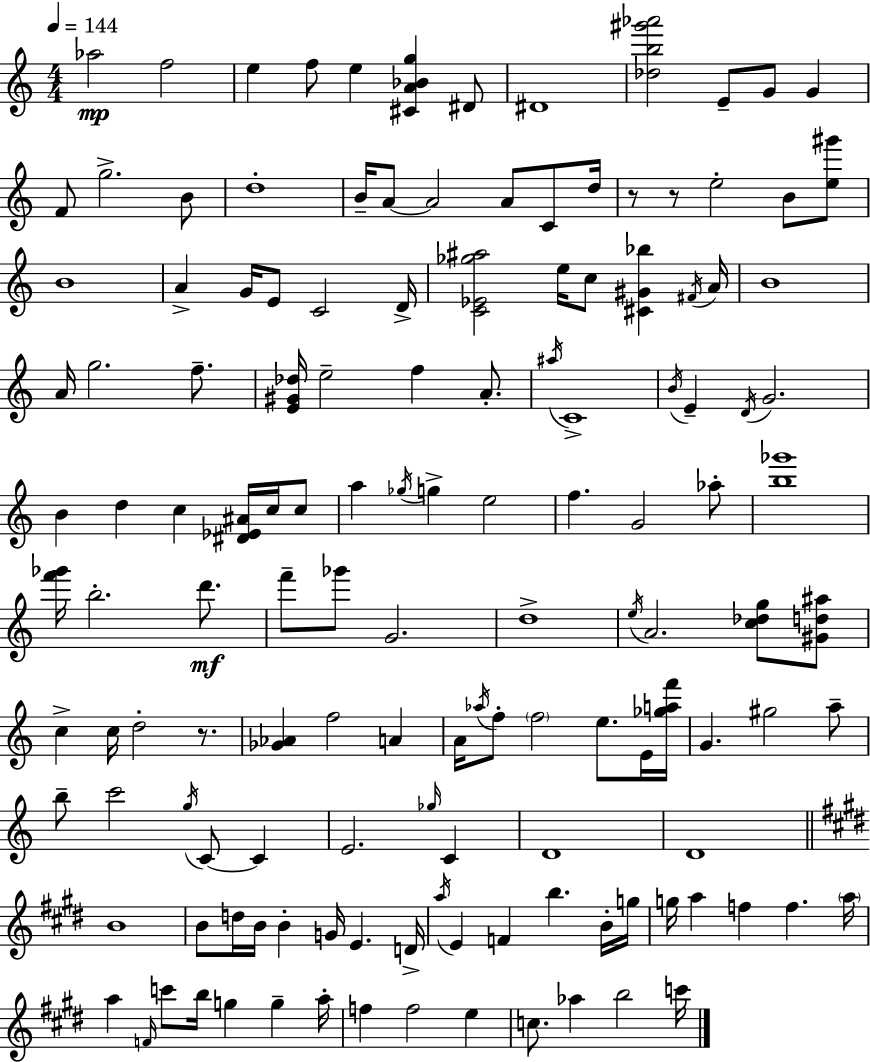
X:1
T:
M:4/4
L:1/8
Q:1/4=144
K:C
!mp!_a4 f4 | e2 f e2 [^CA_Bg]2 ^D | ^D8 | [_db^g'_a']4 !tenuto!E =G =G2 |
F !accent!g6 B | .d8 | !tenuto!B/2 A- A4 A C d/2 | z z .e4 B [e^g'] |
B8 | !accent!A2 G/2 E C4 !accent!D/2 | [C_E_g^a]4 =e/2 c [^C^G_b]2 {/^F/2} =A/2 | B8 |
A/2 g6 !tenuto!f3/2 | [E^G_d]/2 !tenuto!e4 f2 .A3/2 | {/^a/2} !accent!C8 | {/B/2} !tenuto!E2 {/D/2} G6 |
B2 d2 c2 [^D_E^A]/2 c/2 c | a2 {/_g/2} !accent!=g2 e4 | f3 G4 ._a | [b_g']8 |
[f'_g']/2 .b6 !mf!d'3/2 | !tenuto!f' _g' =G6 | !accent!d8 | {/e/2} A6 [c_dg] [^G=d^a] |
!accent!c2 c/2 .d4 z3/2 | [_G_A]2 f4 =A2 | A/2 {/_a/2} .f f4 e3/2 E/2 [_g=af']/2 | G3 ^g4 !tenuto!a |
!tenuto!b c'4 {/g/2} C- C2 | E6 {_g/2} C2 | D8 | D8 ||
K:E
B8 | B =d/2 B/2 .B2 =G/2 E3 !accent!=D/2 | {/a/2} E2 =F2 b3 .B/2 =g/2 | =g/2 a2 =f2 =f3 a/2 |
a2 {=F/2} =c' b/2 =g2 !tenuto!=g2 .a/2 | =f2 =f4 e2 | =c3/2 _a2 b4 =c'/2 |]